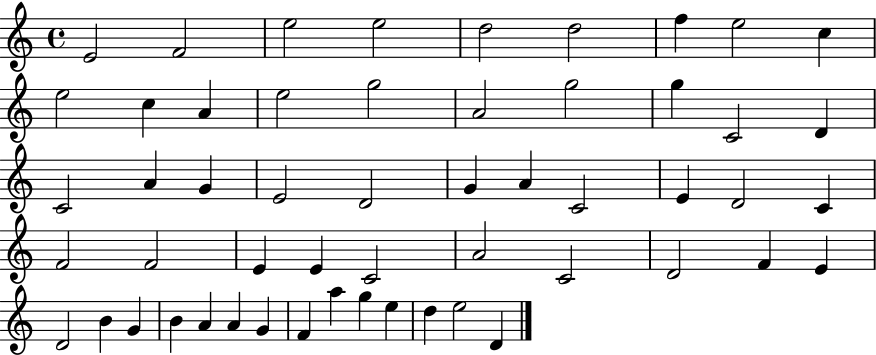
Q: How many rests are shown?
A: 0